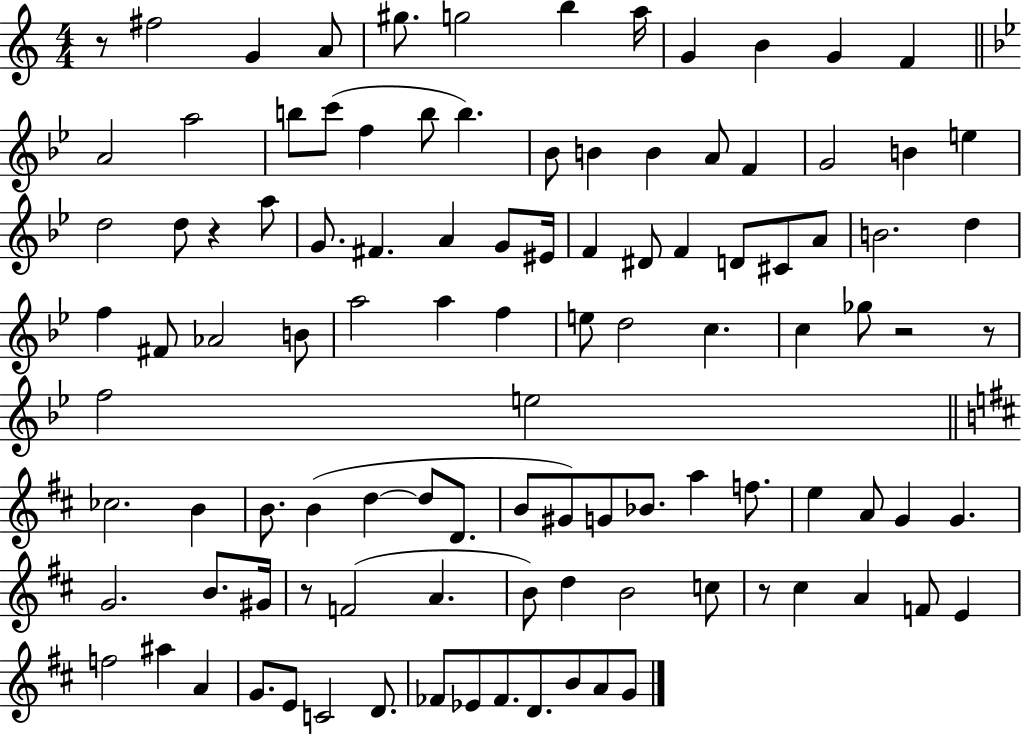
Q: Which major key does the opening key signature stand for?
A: C major